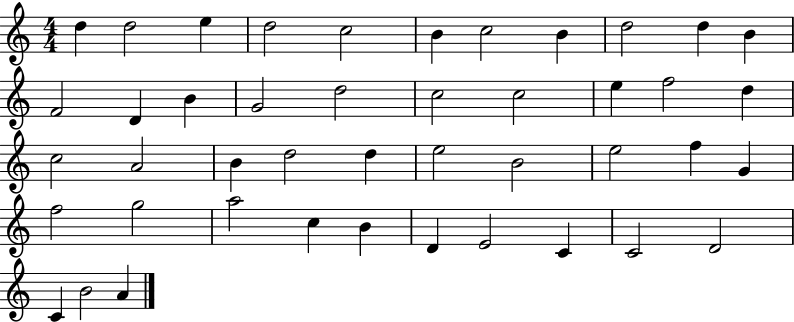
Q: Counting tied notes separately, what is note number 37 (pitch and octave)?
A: D4